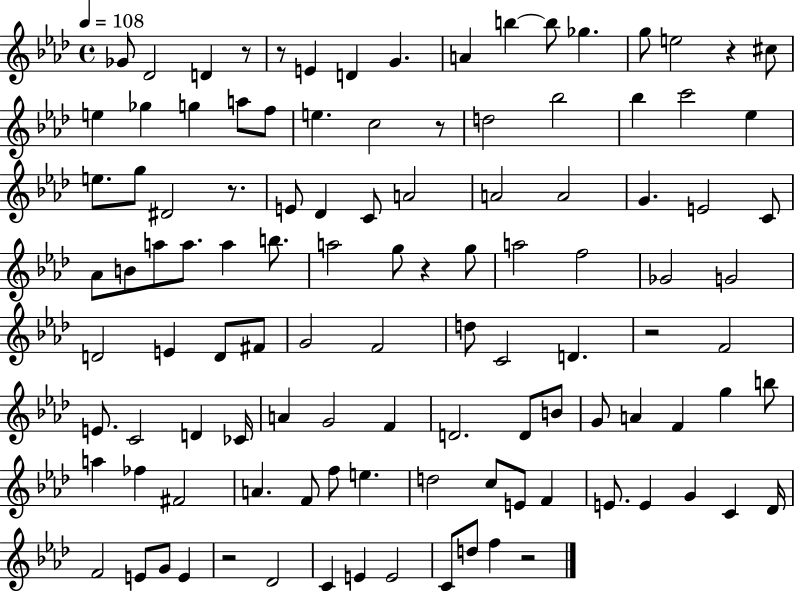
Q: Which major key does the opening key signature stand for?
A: Ab major